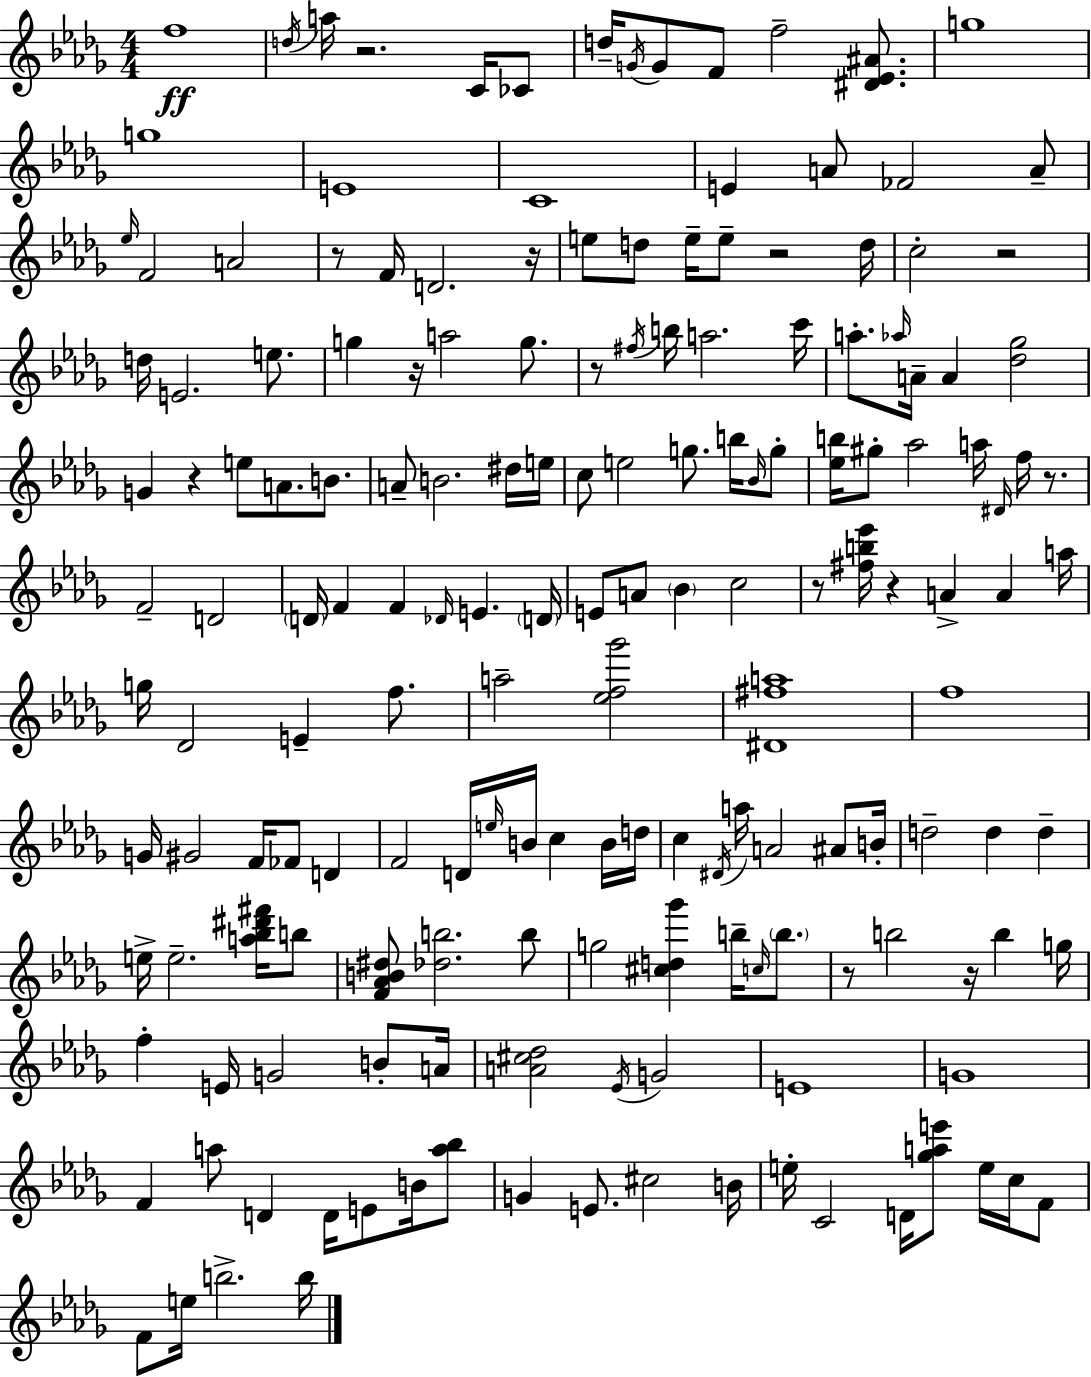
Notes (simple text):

F5/w {D5/s} A5/s R/h. C4/s Cb4/e D5/s {G4/s} G4/e F4/e F5/h [D#4,Eb4,A#4]/e. G5/w G5/w E4/w C4/w E4/q A4/e Fb4/h A4/e {Eb5/s} F4/h A4/h R/e F4/s D4/h. R/s E5/e D5/e E5/s E5/e R/h D5/s C5/h R/h D5/s E4/h. E5/e. G5/q R/s A5/h G5/e. R/e {F#5/s} B5/s A5/h. C6/s A5/e. {Ab5/s} A4/s A4/q [Db5,Gb5]/h G4/q R/q E5/e A4/e. B4/e. A4/e B4/h. D#5/s E5/s C5/e E5/h G5/e. B5/s {Bb4/s} G5/e [Eb5,B5]/s G#5/e Ab5/h A5/s {D#4/s} F5/s R/e. F4/h D4/h D4/s F4/q F4/q {Db4/s} E4/q. D4/s E4/e A4/e Bb4/q C5/h R/e [F#5,B5,Eb6]/s R/q A4/q A4/q A5/s G5/s Db4/h E4/q F5/e. A5/h [Eb5,F5,Gb6]/h [D#4,F#5,A5]/w F5/w G4/s G#4/h F4/s Fb4/e D4/q F4/h D4/s {E5/s} B4/s C5/q B4/s D5/s C5/q {D#4/s} A5/s A4/h A#4/e B4/s D5/h D5/q D5/q E5/s E5/h. [A5,Bb5,D#6,F#6]/s B5/e [F4,Ab4,B4,D#5]/e [Db5,B5]/h. B5/e G5/h [C#5,D5,Gb6]/q B5/s {C5/s} B5/e. R/e B5/h R/s B5/q G5/s F5/q E4/s G4/h B4/e A4/s [A4,C#5,Db5]/h {Eb4/s} G4/h E4/w G4/w F4/q A5/e D4/q D4/s E4/e B4/s [A5,Bb5]/e G4/q E4/e. C#5/h B4/s E5/s C4/h D4/s [Gb5,A5,E6]/e E5/s C5/s F4/e F4/e E5/s B5/h. B5/s